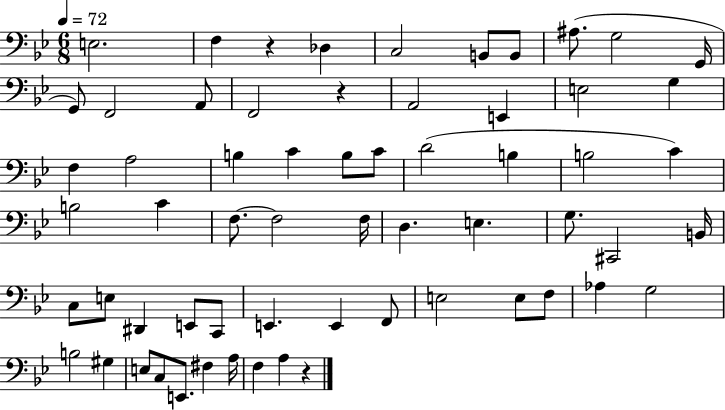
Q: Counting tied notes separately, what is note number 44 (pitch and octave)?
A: E2